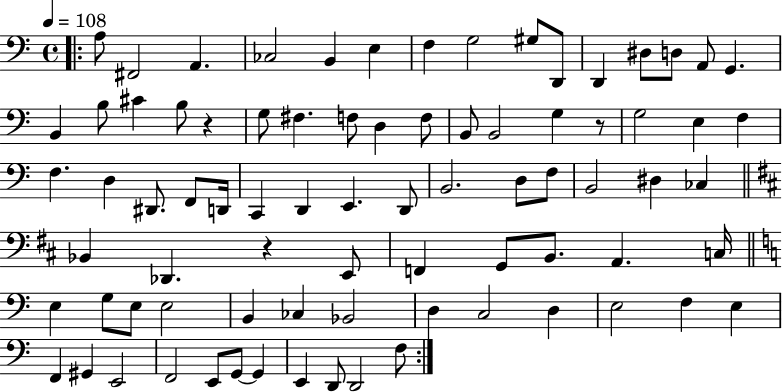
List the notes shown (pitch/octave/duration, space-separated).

A3/e F#2/h A2/q. Cb3/h B2/q E3/q F3/q G3/h G#3/e D2/e D2/q D#3/e D3/e A2/e G2/q. B2/q B3/e C#4/q B3/e R/q G3/e F#3/q. F3/e D3/q F3/e B2/e B2/h G3/q R/e G3/h E3/q F3/q F3/q. D3/q D#2/e. F2/e D2/s C2/q D2/q E2/q. D2/e B2/h. D3/e F3/e B2/h D#3/q Cb3/q Bb2/q Db2/q. R/q E2/e F2/q G2/e B2/e. A2/q. C3/s E3/q G3/e E3/e E3/h B2/q Cb3/q Bb2/h D3/q C3/h D3/q E3/h F3/q E3/q F2/q G#2/q E2/h F2/h E2/e G2/e G2/q E2/q D2/e D2/h F3/e